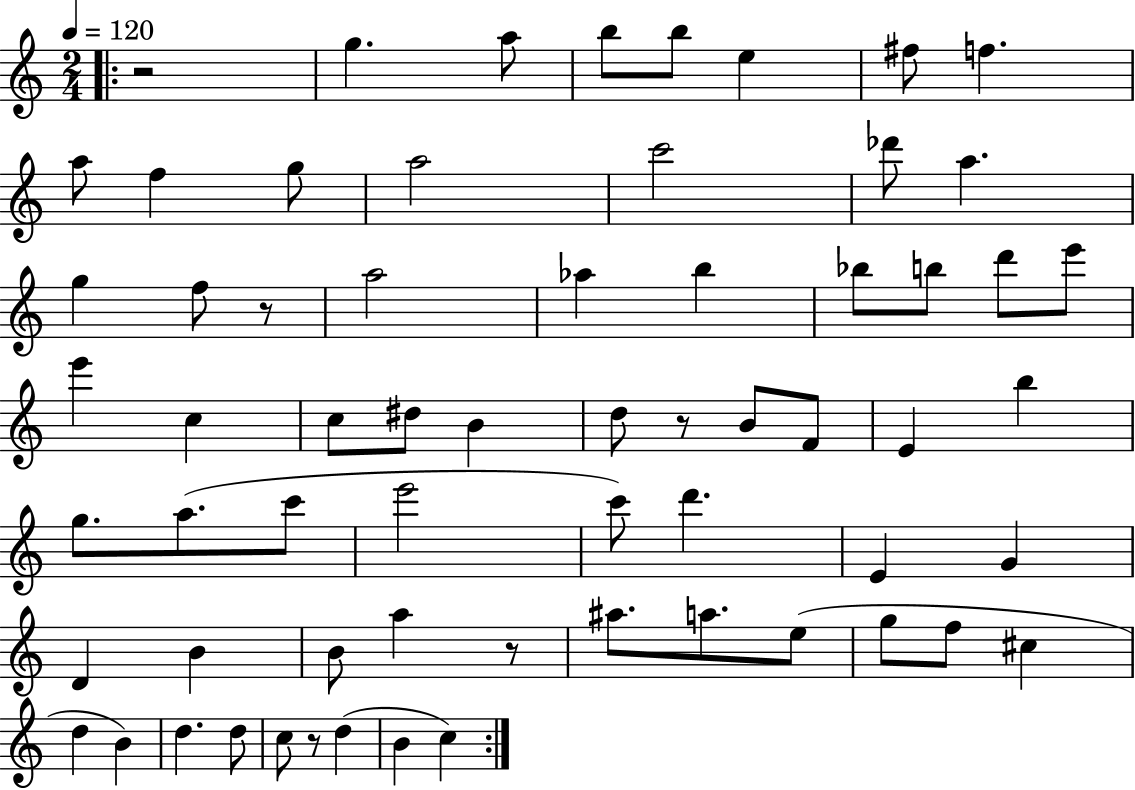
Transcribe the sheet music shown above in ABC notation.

X:1
T:
M:2/4
L:1/8
Q:1/4=120
K:C
|: z4 | g3 a | b b e2 | ^f =f3 |
a f2 g | a4 | c'4 | _d' a3 |
g2 f z | a4 | _a2 b2 | _b =b d' e' |
e'2 c2 | c ^d B2 | d z B F | E2 b2 |
g3/2 (a3/2 c' | e'4 | c') d'3 | E2 G2 |
D2 B2 | B a2 z | ^a3/2 =a3/2 (e | g f ^c2 |
d2 B2) | d3 d | c z (d2 | B2 c2) :|